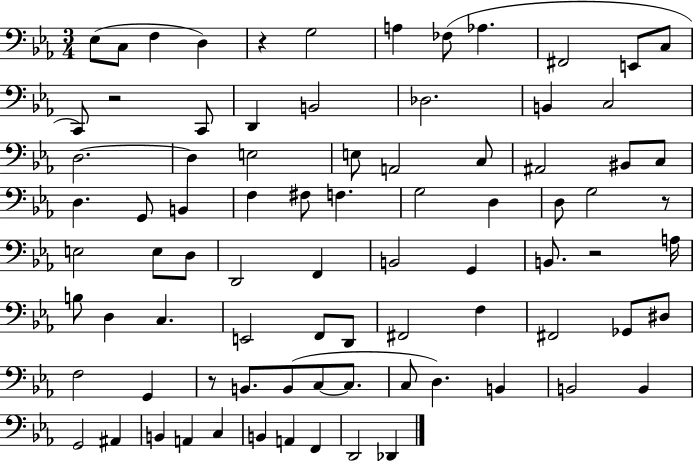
X:1
T:
M:3/4
L:1/8
K:Eb clef=bass
(E, C, F,2 D,2) | z2 G,4 | =A,2 (_F, _A,3 | ^F,,4 =E,, C, |
C,,) z4 C,, | D,,2 =B,,4 | _D,6 | =B,,2 C,4 |
D,6- | D,2 =E,4 | =E, =A,,4 C, | ^A,,4 ^B,, C, |
D,3 G,, =B,,2 | F,2 ^F, =F,3 | G,4 D,2 | D, G,4 z |
=E,4 =E, D, | D,,4 F,,2 | =B,,4 G,,2 | =B,,3/2 z4 =A,/2 |
=B, D,2 C,3 | =E,,4 F,, D,, | ^F,,4 =F,2 | ^F,,4 _G,, ^D, |
F,4 G,,2 | z =B,,3/2 (=B,, C,- C,3/2 | C, D,3) =B,,2 | =B,,4 =B,,2 |
G,,4 ^A,,2 | =B,,2 =A,,2 C,2 | =B,,2 =A,,2 F,,2 | D,,4 _D,,2 |]